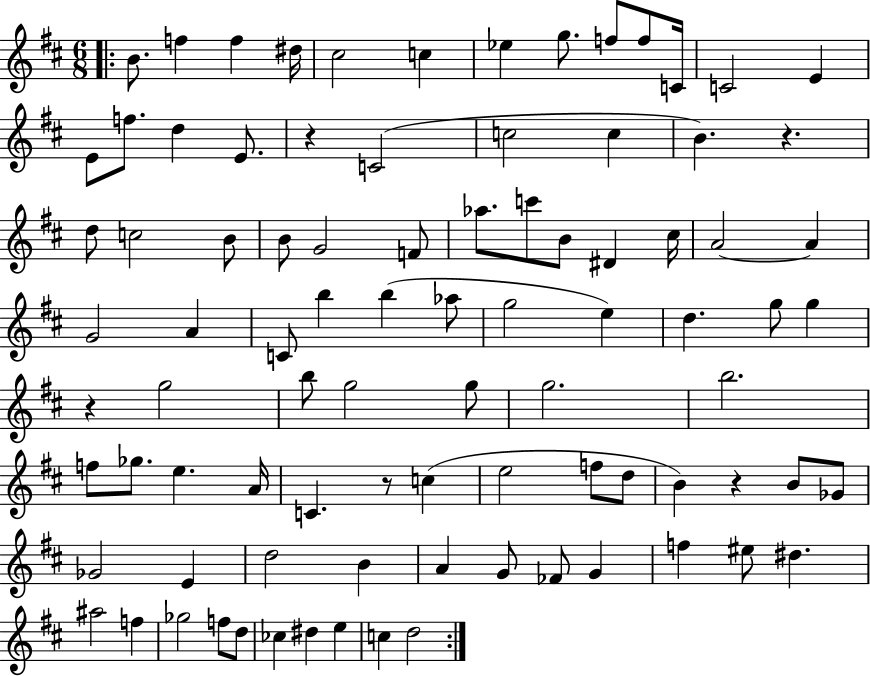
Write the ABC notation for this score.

X:1
T:
M:6/8
L:1/8
K:D
|: B3/2 =f2 =f2 ^d/2 | c4 =c2 | _e2 g3/2 =f =f =C/2 | =C4 E2 |
E =f3/2 d2 E3/2 | z2 (=C4 | =c4 =c2 | B3) z3 |
d =c4 B | B G4 =F | _a3/2 =c' B ^D2 ^c/2 | A4- A2 |
G4 A2 | =C b2 (b2 _a | g4 e2) | d3 g g2 |
z2 g4 | b g4 g | g6 | b6 |
=f _g3/2 e3 A/2 | =C3 z (=c2 | e4 =f d | B2) z2 B _G |
_G4 E2 | d4 B2 | A2 G _F G2 | =f2 ^e ^d3 |
^a4 =f2 | _g4 =f d | _c2 ^d2 e2 | =c2 d4 :|